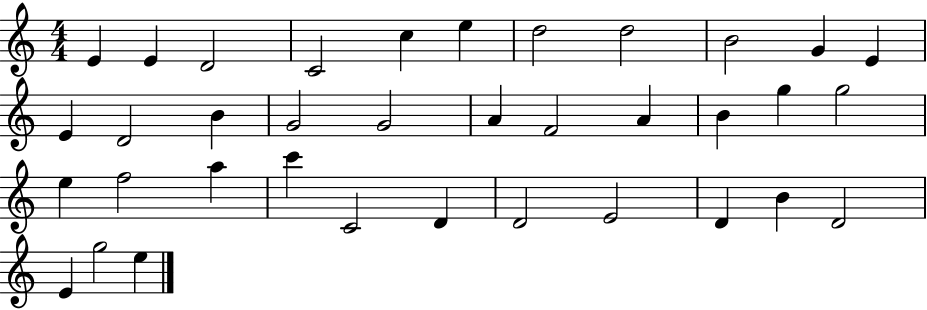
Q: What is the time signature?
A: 4/4